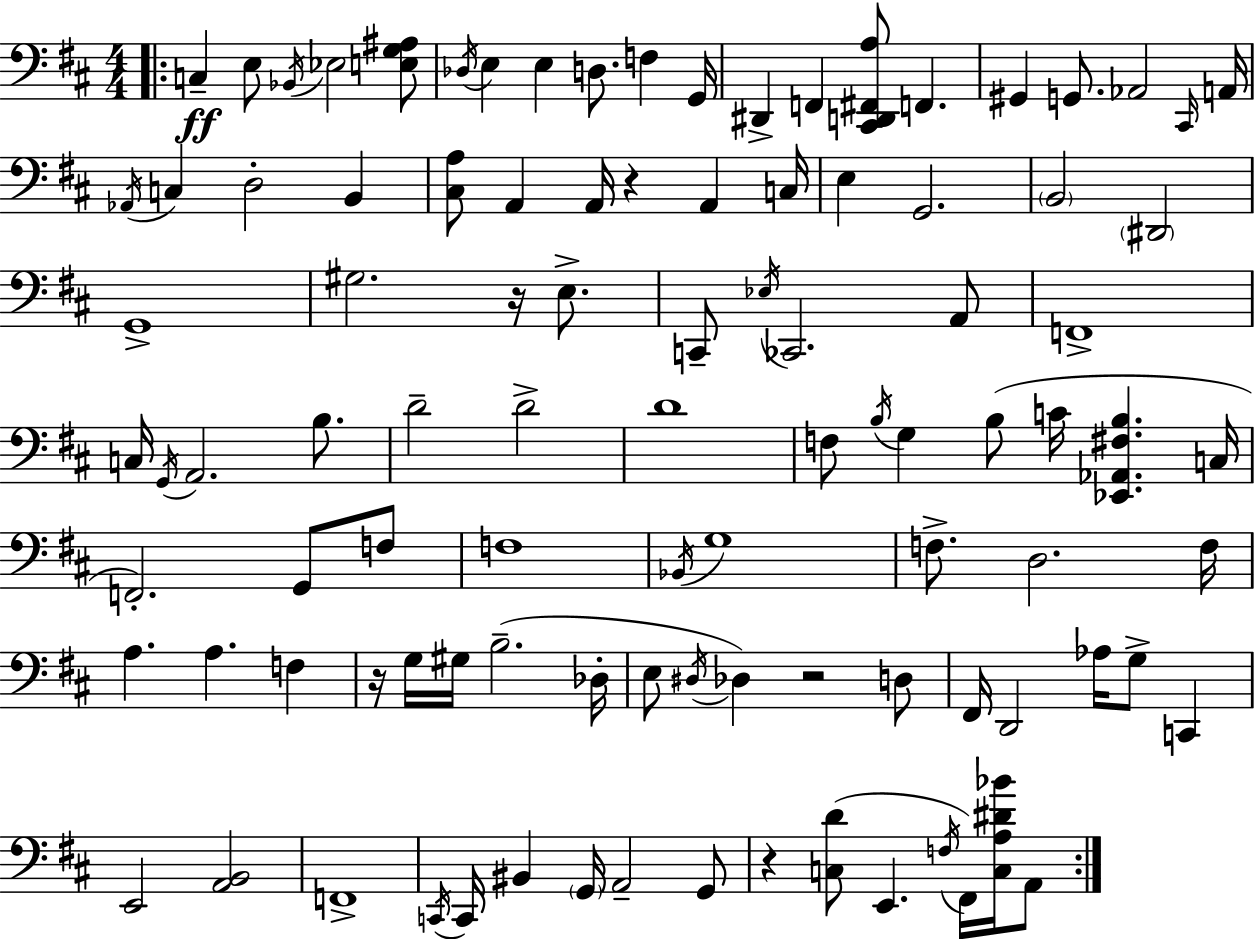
C3/q E3/e {Bb2/s} Eb3/h [E3,G3,A#3]/e {Db3/s} E3/q E3/q D3/e. F3/q G2/s D#2/q F2/q [C#2,D2,F#2,A3]/e F2/q. G#2/q G2/e. Ab2/h {C#2/s} A2/s {Ab2/s} C3/q D3/h B2/q [C#3,A3]/e A2/q A2/s R/q A2/q C3/s E3/q G2/h. B2/h D#2/h G2/w G#3/h. R/s E3/e. C2/e {Eb3/s} Cb2/h. A2/e F2/w C3/s {G2/s} A2/h. B3/e. D4/h D4/h D4/w F3/e {B3/s} G3/q B3/e C4/s [Eb2,Ab2,F#3,B3]/q. C3/s F2/h. G2/e F3/e F3/w {Bb2/s} G3/w F3/e. D3/h. F3/s A3/q. A3/q. F3/q R/s G3/s G#3/s B3/h. Db3/s E3/e {D#3/s} Db3/q R/h D3/e F#2/s D2/h Ab3/s G3/e C2/q E2/h [A2,B2]/h F2/w {C2/s} C2/s B#2/q G2/s A2/h G2/e R/q [C3,D4]/e E2/q. {F3/s} F#2/s [C3,A3,D#4,Bb4]/s A2/e